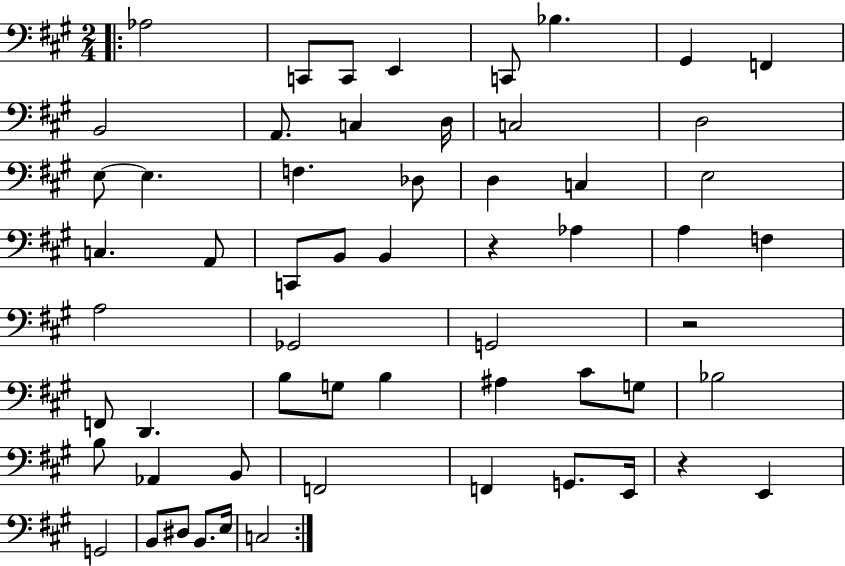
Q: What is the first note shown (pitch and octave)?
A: Ab3